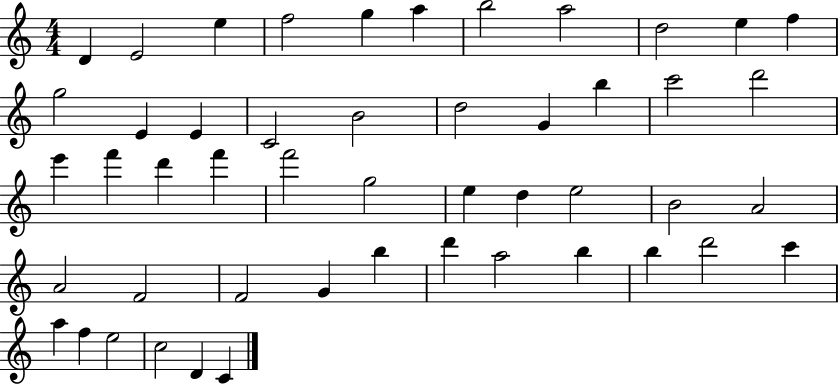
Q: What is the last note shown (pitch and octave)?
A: C4